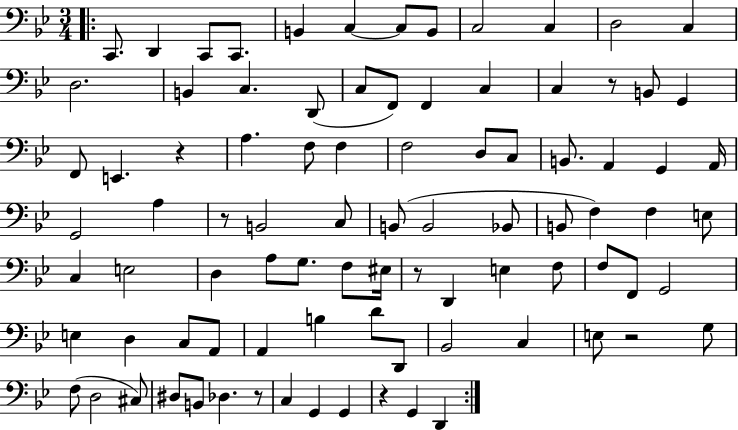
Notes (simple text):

C2/e. D2/q C2/e C2/e. B2/q C3/q C3/e B2/e C3/h C3/q D3/h C3/q D3/h. B2/q C3/q. D2/e C3/e F2/e F2/q C3/q C3/q R/e B2/e G2/q F2/e E2/q. R/q A3/q. F3/e F3/q F3/h D3/e C3/e B2/e. A2/q G2/q A2/s G2/h A3/q R/e B2/h C3/e B2/e B2/h Bb2/e B2/e F3/q F3/q E3/e C3/q E3/h D3/q A3/e G3/e. F3/e E#3/s R/e D2/q E3/q F3/e F3/e F2/e G2/h E3/q D3/q C3/e A2/e A2/q B3/q D4/e D2/e Bb2/h C3/q E3/e R/h G3/e F3/e D3/h C#3/e D#3/e B2/e Db3/q. R/e C3/q G2/q G2/q R/q G2/q D2/q